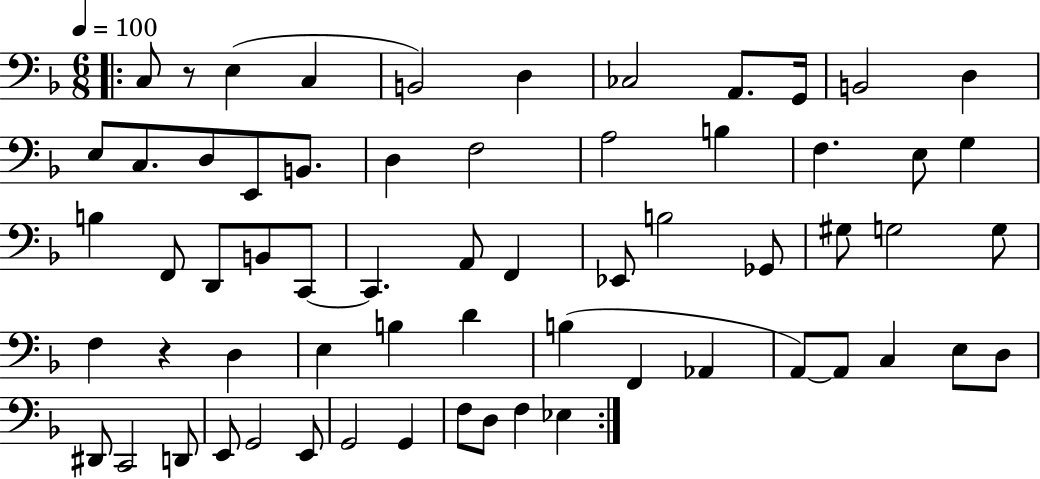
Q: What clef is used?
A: bass